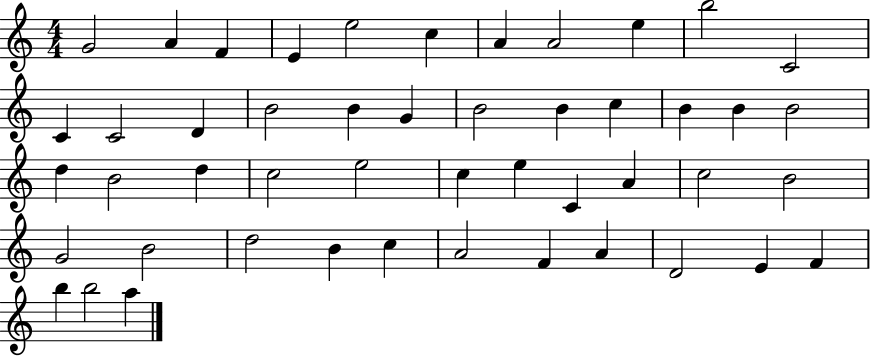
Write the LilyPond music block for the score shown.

{
  \clef treble
  \numericTimeSignature
  \time 4/4
  \key c \major
  g'2 a'4 f'4 | e'4 e''2 c''4 | a'4 a'2 e''4 | b''2 c'2 | \break c'4 c'2 d'4 | b'2 b'4 g'4 | b'2 b'4 c''4 | b'4 b'4 b'2 | \break d''4 b'2 d''4 | c''2 e''2 | c''4 e''4 c'4 a'4 | c''2 b'2 | \break g'2 b'2 | d''2 b'4 c''4 | a'2 f'4 a'4 | d'2 e'4 f'4 | \break b''4 b''2 a''4 | \bar "|."
}